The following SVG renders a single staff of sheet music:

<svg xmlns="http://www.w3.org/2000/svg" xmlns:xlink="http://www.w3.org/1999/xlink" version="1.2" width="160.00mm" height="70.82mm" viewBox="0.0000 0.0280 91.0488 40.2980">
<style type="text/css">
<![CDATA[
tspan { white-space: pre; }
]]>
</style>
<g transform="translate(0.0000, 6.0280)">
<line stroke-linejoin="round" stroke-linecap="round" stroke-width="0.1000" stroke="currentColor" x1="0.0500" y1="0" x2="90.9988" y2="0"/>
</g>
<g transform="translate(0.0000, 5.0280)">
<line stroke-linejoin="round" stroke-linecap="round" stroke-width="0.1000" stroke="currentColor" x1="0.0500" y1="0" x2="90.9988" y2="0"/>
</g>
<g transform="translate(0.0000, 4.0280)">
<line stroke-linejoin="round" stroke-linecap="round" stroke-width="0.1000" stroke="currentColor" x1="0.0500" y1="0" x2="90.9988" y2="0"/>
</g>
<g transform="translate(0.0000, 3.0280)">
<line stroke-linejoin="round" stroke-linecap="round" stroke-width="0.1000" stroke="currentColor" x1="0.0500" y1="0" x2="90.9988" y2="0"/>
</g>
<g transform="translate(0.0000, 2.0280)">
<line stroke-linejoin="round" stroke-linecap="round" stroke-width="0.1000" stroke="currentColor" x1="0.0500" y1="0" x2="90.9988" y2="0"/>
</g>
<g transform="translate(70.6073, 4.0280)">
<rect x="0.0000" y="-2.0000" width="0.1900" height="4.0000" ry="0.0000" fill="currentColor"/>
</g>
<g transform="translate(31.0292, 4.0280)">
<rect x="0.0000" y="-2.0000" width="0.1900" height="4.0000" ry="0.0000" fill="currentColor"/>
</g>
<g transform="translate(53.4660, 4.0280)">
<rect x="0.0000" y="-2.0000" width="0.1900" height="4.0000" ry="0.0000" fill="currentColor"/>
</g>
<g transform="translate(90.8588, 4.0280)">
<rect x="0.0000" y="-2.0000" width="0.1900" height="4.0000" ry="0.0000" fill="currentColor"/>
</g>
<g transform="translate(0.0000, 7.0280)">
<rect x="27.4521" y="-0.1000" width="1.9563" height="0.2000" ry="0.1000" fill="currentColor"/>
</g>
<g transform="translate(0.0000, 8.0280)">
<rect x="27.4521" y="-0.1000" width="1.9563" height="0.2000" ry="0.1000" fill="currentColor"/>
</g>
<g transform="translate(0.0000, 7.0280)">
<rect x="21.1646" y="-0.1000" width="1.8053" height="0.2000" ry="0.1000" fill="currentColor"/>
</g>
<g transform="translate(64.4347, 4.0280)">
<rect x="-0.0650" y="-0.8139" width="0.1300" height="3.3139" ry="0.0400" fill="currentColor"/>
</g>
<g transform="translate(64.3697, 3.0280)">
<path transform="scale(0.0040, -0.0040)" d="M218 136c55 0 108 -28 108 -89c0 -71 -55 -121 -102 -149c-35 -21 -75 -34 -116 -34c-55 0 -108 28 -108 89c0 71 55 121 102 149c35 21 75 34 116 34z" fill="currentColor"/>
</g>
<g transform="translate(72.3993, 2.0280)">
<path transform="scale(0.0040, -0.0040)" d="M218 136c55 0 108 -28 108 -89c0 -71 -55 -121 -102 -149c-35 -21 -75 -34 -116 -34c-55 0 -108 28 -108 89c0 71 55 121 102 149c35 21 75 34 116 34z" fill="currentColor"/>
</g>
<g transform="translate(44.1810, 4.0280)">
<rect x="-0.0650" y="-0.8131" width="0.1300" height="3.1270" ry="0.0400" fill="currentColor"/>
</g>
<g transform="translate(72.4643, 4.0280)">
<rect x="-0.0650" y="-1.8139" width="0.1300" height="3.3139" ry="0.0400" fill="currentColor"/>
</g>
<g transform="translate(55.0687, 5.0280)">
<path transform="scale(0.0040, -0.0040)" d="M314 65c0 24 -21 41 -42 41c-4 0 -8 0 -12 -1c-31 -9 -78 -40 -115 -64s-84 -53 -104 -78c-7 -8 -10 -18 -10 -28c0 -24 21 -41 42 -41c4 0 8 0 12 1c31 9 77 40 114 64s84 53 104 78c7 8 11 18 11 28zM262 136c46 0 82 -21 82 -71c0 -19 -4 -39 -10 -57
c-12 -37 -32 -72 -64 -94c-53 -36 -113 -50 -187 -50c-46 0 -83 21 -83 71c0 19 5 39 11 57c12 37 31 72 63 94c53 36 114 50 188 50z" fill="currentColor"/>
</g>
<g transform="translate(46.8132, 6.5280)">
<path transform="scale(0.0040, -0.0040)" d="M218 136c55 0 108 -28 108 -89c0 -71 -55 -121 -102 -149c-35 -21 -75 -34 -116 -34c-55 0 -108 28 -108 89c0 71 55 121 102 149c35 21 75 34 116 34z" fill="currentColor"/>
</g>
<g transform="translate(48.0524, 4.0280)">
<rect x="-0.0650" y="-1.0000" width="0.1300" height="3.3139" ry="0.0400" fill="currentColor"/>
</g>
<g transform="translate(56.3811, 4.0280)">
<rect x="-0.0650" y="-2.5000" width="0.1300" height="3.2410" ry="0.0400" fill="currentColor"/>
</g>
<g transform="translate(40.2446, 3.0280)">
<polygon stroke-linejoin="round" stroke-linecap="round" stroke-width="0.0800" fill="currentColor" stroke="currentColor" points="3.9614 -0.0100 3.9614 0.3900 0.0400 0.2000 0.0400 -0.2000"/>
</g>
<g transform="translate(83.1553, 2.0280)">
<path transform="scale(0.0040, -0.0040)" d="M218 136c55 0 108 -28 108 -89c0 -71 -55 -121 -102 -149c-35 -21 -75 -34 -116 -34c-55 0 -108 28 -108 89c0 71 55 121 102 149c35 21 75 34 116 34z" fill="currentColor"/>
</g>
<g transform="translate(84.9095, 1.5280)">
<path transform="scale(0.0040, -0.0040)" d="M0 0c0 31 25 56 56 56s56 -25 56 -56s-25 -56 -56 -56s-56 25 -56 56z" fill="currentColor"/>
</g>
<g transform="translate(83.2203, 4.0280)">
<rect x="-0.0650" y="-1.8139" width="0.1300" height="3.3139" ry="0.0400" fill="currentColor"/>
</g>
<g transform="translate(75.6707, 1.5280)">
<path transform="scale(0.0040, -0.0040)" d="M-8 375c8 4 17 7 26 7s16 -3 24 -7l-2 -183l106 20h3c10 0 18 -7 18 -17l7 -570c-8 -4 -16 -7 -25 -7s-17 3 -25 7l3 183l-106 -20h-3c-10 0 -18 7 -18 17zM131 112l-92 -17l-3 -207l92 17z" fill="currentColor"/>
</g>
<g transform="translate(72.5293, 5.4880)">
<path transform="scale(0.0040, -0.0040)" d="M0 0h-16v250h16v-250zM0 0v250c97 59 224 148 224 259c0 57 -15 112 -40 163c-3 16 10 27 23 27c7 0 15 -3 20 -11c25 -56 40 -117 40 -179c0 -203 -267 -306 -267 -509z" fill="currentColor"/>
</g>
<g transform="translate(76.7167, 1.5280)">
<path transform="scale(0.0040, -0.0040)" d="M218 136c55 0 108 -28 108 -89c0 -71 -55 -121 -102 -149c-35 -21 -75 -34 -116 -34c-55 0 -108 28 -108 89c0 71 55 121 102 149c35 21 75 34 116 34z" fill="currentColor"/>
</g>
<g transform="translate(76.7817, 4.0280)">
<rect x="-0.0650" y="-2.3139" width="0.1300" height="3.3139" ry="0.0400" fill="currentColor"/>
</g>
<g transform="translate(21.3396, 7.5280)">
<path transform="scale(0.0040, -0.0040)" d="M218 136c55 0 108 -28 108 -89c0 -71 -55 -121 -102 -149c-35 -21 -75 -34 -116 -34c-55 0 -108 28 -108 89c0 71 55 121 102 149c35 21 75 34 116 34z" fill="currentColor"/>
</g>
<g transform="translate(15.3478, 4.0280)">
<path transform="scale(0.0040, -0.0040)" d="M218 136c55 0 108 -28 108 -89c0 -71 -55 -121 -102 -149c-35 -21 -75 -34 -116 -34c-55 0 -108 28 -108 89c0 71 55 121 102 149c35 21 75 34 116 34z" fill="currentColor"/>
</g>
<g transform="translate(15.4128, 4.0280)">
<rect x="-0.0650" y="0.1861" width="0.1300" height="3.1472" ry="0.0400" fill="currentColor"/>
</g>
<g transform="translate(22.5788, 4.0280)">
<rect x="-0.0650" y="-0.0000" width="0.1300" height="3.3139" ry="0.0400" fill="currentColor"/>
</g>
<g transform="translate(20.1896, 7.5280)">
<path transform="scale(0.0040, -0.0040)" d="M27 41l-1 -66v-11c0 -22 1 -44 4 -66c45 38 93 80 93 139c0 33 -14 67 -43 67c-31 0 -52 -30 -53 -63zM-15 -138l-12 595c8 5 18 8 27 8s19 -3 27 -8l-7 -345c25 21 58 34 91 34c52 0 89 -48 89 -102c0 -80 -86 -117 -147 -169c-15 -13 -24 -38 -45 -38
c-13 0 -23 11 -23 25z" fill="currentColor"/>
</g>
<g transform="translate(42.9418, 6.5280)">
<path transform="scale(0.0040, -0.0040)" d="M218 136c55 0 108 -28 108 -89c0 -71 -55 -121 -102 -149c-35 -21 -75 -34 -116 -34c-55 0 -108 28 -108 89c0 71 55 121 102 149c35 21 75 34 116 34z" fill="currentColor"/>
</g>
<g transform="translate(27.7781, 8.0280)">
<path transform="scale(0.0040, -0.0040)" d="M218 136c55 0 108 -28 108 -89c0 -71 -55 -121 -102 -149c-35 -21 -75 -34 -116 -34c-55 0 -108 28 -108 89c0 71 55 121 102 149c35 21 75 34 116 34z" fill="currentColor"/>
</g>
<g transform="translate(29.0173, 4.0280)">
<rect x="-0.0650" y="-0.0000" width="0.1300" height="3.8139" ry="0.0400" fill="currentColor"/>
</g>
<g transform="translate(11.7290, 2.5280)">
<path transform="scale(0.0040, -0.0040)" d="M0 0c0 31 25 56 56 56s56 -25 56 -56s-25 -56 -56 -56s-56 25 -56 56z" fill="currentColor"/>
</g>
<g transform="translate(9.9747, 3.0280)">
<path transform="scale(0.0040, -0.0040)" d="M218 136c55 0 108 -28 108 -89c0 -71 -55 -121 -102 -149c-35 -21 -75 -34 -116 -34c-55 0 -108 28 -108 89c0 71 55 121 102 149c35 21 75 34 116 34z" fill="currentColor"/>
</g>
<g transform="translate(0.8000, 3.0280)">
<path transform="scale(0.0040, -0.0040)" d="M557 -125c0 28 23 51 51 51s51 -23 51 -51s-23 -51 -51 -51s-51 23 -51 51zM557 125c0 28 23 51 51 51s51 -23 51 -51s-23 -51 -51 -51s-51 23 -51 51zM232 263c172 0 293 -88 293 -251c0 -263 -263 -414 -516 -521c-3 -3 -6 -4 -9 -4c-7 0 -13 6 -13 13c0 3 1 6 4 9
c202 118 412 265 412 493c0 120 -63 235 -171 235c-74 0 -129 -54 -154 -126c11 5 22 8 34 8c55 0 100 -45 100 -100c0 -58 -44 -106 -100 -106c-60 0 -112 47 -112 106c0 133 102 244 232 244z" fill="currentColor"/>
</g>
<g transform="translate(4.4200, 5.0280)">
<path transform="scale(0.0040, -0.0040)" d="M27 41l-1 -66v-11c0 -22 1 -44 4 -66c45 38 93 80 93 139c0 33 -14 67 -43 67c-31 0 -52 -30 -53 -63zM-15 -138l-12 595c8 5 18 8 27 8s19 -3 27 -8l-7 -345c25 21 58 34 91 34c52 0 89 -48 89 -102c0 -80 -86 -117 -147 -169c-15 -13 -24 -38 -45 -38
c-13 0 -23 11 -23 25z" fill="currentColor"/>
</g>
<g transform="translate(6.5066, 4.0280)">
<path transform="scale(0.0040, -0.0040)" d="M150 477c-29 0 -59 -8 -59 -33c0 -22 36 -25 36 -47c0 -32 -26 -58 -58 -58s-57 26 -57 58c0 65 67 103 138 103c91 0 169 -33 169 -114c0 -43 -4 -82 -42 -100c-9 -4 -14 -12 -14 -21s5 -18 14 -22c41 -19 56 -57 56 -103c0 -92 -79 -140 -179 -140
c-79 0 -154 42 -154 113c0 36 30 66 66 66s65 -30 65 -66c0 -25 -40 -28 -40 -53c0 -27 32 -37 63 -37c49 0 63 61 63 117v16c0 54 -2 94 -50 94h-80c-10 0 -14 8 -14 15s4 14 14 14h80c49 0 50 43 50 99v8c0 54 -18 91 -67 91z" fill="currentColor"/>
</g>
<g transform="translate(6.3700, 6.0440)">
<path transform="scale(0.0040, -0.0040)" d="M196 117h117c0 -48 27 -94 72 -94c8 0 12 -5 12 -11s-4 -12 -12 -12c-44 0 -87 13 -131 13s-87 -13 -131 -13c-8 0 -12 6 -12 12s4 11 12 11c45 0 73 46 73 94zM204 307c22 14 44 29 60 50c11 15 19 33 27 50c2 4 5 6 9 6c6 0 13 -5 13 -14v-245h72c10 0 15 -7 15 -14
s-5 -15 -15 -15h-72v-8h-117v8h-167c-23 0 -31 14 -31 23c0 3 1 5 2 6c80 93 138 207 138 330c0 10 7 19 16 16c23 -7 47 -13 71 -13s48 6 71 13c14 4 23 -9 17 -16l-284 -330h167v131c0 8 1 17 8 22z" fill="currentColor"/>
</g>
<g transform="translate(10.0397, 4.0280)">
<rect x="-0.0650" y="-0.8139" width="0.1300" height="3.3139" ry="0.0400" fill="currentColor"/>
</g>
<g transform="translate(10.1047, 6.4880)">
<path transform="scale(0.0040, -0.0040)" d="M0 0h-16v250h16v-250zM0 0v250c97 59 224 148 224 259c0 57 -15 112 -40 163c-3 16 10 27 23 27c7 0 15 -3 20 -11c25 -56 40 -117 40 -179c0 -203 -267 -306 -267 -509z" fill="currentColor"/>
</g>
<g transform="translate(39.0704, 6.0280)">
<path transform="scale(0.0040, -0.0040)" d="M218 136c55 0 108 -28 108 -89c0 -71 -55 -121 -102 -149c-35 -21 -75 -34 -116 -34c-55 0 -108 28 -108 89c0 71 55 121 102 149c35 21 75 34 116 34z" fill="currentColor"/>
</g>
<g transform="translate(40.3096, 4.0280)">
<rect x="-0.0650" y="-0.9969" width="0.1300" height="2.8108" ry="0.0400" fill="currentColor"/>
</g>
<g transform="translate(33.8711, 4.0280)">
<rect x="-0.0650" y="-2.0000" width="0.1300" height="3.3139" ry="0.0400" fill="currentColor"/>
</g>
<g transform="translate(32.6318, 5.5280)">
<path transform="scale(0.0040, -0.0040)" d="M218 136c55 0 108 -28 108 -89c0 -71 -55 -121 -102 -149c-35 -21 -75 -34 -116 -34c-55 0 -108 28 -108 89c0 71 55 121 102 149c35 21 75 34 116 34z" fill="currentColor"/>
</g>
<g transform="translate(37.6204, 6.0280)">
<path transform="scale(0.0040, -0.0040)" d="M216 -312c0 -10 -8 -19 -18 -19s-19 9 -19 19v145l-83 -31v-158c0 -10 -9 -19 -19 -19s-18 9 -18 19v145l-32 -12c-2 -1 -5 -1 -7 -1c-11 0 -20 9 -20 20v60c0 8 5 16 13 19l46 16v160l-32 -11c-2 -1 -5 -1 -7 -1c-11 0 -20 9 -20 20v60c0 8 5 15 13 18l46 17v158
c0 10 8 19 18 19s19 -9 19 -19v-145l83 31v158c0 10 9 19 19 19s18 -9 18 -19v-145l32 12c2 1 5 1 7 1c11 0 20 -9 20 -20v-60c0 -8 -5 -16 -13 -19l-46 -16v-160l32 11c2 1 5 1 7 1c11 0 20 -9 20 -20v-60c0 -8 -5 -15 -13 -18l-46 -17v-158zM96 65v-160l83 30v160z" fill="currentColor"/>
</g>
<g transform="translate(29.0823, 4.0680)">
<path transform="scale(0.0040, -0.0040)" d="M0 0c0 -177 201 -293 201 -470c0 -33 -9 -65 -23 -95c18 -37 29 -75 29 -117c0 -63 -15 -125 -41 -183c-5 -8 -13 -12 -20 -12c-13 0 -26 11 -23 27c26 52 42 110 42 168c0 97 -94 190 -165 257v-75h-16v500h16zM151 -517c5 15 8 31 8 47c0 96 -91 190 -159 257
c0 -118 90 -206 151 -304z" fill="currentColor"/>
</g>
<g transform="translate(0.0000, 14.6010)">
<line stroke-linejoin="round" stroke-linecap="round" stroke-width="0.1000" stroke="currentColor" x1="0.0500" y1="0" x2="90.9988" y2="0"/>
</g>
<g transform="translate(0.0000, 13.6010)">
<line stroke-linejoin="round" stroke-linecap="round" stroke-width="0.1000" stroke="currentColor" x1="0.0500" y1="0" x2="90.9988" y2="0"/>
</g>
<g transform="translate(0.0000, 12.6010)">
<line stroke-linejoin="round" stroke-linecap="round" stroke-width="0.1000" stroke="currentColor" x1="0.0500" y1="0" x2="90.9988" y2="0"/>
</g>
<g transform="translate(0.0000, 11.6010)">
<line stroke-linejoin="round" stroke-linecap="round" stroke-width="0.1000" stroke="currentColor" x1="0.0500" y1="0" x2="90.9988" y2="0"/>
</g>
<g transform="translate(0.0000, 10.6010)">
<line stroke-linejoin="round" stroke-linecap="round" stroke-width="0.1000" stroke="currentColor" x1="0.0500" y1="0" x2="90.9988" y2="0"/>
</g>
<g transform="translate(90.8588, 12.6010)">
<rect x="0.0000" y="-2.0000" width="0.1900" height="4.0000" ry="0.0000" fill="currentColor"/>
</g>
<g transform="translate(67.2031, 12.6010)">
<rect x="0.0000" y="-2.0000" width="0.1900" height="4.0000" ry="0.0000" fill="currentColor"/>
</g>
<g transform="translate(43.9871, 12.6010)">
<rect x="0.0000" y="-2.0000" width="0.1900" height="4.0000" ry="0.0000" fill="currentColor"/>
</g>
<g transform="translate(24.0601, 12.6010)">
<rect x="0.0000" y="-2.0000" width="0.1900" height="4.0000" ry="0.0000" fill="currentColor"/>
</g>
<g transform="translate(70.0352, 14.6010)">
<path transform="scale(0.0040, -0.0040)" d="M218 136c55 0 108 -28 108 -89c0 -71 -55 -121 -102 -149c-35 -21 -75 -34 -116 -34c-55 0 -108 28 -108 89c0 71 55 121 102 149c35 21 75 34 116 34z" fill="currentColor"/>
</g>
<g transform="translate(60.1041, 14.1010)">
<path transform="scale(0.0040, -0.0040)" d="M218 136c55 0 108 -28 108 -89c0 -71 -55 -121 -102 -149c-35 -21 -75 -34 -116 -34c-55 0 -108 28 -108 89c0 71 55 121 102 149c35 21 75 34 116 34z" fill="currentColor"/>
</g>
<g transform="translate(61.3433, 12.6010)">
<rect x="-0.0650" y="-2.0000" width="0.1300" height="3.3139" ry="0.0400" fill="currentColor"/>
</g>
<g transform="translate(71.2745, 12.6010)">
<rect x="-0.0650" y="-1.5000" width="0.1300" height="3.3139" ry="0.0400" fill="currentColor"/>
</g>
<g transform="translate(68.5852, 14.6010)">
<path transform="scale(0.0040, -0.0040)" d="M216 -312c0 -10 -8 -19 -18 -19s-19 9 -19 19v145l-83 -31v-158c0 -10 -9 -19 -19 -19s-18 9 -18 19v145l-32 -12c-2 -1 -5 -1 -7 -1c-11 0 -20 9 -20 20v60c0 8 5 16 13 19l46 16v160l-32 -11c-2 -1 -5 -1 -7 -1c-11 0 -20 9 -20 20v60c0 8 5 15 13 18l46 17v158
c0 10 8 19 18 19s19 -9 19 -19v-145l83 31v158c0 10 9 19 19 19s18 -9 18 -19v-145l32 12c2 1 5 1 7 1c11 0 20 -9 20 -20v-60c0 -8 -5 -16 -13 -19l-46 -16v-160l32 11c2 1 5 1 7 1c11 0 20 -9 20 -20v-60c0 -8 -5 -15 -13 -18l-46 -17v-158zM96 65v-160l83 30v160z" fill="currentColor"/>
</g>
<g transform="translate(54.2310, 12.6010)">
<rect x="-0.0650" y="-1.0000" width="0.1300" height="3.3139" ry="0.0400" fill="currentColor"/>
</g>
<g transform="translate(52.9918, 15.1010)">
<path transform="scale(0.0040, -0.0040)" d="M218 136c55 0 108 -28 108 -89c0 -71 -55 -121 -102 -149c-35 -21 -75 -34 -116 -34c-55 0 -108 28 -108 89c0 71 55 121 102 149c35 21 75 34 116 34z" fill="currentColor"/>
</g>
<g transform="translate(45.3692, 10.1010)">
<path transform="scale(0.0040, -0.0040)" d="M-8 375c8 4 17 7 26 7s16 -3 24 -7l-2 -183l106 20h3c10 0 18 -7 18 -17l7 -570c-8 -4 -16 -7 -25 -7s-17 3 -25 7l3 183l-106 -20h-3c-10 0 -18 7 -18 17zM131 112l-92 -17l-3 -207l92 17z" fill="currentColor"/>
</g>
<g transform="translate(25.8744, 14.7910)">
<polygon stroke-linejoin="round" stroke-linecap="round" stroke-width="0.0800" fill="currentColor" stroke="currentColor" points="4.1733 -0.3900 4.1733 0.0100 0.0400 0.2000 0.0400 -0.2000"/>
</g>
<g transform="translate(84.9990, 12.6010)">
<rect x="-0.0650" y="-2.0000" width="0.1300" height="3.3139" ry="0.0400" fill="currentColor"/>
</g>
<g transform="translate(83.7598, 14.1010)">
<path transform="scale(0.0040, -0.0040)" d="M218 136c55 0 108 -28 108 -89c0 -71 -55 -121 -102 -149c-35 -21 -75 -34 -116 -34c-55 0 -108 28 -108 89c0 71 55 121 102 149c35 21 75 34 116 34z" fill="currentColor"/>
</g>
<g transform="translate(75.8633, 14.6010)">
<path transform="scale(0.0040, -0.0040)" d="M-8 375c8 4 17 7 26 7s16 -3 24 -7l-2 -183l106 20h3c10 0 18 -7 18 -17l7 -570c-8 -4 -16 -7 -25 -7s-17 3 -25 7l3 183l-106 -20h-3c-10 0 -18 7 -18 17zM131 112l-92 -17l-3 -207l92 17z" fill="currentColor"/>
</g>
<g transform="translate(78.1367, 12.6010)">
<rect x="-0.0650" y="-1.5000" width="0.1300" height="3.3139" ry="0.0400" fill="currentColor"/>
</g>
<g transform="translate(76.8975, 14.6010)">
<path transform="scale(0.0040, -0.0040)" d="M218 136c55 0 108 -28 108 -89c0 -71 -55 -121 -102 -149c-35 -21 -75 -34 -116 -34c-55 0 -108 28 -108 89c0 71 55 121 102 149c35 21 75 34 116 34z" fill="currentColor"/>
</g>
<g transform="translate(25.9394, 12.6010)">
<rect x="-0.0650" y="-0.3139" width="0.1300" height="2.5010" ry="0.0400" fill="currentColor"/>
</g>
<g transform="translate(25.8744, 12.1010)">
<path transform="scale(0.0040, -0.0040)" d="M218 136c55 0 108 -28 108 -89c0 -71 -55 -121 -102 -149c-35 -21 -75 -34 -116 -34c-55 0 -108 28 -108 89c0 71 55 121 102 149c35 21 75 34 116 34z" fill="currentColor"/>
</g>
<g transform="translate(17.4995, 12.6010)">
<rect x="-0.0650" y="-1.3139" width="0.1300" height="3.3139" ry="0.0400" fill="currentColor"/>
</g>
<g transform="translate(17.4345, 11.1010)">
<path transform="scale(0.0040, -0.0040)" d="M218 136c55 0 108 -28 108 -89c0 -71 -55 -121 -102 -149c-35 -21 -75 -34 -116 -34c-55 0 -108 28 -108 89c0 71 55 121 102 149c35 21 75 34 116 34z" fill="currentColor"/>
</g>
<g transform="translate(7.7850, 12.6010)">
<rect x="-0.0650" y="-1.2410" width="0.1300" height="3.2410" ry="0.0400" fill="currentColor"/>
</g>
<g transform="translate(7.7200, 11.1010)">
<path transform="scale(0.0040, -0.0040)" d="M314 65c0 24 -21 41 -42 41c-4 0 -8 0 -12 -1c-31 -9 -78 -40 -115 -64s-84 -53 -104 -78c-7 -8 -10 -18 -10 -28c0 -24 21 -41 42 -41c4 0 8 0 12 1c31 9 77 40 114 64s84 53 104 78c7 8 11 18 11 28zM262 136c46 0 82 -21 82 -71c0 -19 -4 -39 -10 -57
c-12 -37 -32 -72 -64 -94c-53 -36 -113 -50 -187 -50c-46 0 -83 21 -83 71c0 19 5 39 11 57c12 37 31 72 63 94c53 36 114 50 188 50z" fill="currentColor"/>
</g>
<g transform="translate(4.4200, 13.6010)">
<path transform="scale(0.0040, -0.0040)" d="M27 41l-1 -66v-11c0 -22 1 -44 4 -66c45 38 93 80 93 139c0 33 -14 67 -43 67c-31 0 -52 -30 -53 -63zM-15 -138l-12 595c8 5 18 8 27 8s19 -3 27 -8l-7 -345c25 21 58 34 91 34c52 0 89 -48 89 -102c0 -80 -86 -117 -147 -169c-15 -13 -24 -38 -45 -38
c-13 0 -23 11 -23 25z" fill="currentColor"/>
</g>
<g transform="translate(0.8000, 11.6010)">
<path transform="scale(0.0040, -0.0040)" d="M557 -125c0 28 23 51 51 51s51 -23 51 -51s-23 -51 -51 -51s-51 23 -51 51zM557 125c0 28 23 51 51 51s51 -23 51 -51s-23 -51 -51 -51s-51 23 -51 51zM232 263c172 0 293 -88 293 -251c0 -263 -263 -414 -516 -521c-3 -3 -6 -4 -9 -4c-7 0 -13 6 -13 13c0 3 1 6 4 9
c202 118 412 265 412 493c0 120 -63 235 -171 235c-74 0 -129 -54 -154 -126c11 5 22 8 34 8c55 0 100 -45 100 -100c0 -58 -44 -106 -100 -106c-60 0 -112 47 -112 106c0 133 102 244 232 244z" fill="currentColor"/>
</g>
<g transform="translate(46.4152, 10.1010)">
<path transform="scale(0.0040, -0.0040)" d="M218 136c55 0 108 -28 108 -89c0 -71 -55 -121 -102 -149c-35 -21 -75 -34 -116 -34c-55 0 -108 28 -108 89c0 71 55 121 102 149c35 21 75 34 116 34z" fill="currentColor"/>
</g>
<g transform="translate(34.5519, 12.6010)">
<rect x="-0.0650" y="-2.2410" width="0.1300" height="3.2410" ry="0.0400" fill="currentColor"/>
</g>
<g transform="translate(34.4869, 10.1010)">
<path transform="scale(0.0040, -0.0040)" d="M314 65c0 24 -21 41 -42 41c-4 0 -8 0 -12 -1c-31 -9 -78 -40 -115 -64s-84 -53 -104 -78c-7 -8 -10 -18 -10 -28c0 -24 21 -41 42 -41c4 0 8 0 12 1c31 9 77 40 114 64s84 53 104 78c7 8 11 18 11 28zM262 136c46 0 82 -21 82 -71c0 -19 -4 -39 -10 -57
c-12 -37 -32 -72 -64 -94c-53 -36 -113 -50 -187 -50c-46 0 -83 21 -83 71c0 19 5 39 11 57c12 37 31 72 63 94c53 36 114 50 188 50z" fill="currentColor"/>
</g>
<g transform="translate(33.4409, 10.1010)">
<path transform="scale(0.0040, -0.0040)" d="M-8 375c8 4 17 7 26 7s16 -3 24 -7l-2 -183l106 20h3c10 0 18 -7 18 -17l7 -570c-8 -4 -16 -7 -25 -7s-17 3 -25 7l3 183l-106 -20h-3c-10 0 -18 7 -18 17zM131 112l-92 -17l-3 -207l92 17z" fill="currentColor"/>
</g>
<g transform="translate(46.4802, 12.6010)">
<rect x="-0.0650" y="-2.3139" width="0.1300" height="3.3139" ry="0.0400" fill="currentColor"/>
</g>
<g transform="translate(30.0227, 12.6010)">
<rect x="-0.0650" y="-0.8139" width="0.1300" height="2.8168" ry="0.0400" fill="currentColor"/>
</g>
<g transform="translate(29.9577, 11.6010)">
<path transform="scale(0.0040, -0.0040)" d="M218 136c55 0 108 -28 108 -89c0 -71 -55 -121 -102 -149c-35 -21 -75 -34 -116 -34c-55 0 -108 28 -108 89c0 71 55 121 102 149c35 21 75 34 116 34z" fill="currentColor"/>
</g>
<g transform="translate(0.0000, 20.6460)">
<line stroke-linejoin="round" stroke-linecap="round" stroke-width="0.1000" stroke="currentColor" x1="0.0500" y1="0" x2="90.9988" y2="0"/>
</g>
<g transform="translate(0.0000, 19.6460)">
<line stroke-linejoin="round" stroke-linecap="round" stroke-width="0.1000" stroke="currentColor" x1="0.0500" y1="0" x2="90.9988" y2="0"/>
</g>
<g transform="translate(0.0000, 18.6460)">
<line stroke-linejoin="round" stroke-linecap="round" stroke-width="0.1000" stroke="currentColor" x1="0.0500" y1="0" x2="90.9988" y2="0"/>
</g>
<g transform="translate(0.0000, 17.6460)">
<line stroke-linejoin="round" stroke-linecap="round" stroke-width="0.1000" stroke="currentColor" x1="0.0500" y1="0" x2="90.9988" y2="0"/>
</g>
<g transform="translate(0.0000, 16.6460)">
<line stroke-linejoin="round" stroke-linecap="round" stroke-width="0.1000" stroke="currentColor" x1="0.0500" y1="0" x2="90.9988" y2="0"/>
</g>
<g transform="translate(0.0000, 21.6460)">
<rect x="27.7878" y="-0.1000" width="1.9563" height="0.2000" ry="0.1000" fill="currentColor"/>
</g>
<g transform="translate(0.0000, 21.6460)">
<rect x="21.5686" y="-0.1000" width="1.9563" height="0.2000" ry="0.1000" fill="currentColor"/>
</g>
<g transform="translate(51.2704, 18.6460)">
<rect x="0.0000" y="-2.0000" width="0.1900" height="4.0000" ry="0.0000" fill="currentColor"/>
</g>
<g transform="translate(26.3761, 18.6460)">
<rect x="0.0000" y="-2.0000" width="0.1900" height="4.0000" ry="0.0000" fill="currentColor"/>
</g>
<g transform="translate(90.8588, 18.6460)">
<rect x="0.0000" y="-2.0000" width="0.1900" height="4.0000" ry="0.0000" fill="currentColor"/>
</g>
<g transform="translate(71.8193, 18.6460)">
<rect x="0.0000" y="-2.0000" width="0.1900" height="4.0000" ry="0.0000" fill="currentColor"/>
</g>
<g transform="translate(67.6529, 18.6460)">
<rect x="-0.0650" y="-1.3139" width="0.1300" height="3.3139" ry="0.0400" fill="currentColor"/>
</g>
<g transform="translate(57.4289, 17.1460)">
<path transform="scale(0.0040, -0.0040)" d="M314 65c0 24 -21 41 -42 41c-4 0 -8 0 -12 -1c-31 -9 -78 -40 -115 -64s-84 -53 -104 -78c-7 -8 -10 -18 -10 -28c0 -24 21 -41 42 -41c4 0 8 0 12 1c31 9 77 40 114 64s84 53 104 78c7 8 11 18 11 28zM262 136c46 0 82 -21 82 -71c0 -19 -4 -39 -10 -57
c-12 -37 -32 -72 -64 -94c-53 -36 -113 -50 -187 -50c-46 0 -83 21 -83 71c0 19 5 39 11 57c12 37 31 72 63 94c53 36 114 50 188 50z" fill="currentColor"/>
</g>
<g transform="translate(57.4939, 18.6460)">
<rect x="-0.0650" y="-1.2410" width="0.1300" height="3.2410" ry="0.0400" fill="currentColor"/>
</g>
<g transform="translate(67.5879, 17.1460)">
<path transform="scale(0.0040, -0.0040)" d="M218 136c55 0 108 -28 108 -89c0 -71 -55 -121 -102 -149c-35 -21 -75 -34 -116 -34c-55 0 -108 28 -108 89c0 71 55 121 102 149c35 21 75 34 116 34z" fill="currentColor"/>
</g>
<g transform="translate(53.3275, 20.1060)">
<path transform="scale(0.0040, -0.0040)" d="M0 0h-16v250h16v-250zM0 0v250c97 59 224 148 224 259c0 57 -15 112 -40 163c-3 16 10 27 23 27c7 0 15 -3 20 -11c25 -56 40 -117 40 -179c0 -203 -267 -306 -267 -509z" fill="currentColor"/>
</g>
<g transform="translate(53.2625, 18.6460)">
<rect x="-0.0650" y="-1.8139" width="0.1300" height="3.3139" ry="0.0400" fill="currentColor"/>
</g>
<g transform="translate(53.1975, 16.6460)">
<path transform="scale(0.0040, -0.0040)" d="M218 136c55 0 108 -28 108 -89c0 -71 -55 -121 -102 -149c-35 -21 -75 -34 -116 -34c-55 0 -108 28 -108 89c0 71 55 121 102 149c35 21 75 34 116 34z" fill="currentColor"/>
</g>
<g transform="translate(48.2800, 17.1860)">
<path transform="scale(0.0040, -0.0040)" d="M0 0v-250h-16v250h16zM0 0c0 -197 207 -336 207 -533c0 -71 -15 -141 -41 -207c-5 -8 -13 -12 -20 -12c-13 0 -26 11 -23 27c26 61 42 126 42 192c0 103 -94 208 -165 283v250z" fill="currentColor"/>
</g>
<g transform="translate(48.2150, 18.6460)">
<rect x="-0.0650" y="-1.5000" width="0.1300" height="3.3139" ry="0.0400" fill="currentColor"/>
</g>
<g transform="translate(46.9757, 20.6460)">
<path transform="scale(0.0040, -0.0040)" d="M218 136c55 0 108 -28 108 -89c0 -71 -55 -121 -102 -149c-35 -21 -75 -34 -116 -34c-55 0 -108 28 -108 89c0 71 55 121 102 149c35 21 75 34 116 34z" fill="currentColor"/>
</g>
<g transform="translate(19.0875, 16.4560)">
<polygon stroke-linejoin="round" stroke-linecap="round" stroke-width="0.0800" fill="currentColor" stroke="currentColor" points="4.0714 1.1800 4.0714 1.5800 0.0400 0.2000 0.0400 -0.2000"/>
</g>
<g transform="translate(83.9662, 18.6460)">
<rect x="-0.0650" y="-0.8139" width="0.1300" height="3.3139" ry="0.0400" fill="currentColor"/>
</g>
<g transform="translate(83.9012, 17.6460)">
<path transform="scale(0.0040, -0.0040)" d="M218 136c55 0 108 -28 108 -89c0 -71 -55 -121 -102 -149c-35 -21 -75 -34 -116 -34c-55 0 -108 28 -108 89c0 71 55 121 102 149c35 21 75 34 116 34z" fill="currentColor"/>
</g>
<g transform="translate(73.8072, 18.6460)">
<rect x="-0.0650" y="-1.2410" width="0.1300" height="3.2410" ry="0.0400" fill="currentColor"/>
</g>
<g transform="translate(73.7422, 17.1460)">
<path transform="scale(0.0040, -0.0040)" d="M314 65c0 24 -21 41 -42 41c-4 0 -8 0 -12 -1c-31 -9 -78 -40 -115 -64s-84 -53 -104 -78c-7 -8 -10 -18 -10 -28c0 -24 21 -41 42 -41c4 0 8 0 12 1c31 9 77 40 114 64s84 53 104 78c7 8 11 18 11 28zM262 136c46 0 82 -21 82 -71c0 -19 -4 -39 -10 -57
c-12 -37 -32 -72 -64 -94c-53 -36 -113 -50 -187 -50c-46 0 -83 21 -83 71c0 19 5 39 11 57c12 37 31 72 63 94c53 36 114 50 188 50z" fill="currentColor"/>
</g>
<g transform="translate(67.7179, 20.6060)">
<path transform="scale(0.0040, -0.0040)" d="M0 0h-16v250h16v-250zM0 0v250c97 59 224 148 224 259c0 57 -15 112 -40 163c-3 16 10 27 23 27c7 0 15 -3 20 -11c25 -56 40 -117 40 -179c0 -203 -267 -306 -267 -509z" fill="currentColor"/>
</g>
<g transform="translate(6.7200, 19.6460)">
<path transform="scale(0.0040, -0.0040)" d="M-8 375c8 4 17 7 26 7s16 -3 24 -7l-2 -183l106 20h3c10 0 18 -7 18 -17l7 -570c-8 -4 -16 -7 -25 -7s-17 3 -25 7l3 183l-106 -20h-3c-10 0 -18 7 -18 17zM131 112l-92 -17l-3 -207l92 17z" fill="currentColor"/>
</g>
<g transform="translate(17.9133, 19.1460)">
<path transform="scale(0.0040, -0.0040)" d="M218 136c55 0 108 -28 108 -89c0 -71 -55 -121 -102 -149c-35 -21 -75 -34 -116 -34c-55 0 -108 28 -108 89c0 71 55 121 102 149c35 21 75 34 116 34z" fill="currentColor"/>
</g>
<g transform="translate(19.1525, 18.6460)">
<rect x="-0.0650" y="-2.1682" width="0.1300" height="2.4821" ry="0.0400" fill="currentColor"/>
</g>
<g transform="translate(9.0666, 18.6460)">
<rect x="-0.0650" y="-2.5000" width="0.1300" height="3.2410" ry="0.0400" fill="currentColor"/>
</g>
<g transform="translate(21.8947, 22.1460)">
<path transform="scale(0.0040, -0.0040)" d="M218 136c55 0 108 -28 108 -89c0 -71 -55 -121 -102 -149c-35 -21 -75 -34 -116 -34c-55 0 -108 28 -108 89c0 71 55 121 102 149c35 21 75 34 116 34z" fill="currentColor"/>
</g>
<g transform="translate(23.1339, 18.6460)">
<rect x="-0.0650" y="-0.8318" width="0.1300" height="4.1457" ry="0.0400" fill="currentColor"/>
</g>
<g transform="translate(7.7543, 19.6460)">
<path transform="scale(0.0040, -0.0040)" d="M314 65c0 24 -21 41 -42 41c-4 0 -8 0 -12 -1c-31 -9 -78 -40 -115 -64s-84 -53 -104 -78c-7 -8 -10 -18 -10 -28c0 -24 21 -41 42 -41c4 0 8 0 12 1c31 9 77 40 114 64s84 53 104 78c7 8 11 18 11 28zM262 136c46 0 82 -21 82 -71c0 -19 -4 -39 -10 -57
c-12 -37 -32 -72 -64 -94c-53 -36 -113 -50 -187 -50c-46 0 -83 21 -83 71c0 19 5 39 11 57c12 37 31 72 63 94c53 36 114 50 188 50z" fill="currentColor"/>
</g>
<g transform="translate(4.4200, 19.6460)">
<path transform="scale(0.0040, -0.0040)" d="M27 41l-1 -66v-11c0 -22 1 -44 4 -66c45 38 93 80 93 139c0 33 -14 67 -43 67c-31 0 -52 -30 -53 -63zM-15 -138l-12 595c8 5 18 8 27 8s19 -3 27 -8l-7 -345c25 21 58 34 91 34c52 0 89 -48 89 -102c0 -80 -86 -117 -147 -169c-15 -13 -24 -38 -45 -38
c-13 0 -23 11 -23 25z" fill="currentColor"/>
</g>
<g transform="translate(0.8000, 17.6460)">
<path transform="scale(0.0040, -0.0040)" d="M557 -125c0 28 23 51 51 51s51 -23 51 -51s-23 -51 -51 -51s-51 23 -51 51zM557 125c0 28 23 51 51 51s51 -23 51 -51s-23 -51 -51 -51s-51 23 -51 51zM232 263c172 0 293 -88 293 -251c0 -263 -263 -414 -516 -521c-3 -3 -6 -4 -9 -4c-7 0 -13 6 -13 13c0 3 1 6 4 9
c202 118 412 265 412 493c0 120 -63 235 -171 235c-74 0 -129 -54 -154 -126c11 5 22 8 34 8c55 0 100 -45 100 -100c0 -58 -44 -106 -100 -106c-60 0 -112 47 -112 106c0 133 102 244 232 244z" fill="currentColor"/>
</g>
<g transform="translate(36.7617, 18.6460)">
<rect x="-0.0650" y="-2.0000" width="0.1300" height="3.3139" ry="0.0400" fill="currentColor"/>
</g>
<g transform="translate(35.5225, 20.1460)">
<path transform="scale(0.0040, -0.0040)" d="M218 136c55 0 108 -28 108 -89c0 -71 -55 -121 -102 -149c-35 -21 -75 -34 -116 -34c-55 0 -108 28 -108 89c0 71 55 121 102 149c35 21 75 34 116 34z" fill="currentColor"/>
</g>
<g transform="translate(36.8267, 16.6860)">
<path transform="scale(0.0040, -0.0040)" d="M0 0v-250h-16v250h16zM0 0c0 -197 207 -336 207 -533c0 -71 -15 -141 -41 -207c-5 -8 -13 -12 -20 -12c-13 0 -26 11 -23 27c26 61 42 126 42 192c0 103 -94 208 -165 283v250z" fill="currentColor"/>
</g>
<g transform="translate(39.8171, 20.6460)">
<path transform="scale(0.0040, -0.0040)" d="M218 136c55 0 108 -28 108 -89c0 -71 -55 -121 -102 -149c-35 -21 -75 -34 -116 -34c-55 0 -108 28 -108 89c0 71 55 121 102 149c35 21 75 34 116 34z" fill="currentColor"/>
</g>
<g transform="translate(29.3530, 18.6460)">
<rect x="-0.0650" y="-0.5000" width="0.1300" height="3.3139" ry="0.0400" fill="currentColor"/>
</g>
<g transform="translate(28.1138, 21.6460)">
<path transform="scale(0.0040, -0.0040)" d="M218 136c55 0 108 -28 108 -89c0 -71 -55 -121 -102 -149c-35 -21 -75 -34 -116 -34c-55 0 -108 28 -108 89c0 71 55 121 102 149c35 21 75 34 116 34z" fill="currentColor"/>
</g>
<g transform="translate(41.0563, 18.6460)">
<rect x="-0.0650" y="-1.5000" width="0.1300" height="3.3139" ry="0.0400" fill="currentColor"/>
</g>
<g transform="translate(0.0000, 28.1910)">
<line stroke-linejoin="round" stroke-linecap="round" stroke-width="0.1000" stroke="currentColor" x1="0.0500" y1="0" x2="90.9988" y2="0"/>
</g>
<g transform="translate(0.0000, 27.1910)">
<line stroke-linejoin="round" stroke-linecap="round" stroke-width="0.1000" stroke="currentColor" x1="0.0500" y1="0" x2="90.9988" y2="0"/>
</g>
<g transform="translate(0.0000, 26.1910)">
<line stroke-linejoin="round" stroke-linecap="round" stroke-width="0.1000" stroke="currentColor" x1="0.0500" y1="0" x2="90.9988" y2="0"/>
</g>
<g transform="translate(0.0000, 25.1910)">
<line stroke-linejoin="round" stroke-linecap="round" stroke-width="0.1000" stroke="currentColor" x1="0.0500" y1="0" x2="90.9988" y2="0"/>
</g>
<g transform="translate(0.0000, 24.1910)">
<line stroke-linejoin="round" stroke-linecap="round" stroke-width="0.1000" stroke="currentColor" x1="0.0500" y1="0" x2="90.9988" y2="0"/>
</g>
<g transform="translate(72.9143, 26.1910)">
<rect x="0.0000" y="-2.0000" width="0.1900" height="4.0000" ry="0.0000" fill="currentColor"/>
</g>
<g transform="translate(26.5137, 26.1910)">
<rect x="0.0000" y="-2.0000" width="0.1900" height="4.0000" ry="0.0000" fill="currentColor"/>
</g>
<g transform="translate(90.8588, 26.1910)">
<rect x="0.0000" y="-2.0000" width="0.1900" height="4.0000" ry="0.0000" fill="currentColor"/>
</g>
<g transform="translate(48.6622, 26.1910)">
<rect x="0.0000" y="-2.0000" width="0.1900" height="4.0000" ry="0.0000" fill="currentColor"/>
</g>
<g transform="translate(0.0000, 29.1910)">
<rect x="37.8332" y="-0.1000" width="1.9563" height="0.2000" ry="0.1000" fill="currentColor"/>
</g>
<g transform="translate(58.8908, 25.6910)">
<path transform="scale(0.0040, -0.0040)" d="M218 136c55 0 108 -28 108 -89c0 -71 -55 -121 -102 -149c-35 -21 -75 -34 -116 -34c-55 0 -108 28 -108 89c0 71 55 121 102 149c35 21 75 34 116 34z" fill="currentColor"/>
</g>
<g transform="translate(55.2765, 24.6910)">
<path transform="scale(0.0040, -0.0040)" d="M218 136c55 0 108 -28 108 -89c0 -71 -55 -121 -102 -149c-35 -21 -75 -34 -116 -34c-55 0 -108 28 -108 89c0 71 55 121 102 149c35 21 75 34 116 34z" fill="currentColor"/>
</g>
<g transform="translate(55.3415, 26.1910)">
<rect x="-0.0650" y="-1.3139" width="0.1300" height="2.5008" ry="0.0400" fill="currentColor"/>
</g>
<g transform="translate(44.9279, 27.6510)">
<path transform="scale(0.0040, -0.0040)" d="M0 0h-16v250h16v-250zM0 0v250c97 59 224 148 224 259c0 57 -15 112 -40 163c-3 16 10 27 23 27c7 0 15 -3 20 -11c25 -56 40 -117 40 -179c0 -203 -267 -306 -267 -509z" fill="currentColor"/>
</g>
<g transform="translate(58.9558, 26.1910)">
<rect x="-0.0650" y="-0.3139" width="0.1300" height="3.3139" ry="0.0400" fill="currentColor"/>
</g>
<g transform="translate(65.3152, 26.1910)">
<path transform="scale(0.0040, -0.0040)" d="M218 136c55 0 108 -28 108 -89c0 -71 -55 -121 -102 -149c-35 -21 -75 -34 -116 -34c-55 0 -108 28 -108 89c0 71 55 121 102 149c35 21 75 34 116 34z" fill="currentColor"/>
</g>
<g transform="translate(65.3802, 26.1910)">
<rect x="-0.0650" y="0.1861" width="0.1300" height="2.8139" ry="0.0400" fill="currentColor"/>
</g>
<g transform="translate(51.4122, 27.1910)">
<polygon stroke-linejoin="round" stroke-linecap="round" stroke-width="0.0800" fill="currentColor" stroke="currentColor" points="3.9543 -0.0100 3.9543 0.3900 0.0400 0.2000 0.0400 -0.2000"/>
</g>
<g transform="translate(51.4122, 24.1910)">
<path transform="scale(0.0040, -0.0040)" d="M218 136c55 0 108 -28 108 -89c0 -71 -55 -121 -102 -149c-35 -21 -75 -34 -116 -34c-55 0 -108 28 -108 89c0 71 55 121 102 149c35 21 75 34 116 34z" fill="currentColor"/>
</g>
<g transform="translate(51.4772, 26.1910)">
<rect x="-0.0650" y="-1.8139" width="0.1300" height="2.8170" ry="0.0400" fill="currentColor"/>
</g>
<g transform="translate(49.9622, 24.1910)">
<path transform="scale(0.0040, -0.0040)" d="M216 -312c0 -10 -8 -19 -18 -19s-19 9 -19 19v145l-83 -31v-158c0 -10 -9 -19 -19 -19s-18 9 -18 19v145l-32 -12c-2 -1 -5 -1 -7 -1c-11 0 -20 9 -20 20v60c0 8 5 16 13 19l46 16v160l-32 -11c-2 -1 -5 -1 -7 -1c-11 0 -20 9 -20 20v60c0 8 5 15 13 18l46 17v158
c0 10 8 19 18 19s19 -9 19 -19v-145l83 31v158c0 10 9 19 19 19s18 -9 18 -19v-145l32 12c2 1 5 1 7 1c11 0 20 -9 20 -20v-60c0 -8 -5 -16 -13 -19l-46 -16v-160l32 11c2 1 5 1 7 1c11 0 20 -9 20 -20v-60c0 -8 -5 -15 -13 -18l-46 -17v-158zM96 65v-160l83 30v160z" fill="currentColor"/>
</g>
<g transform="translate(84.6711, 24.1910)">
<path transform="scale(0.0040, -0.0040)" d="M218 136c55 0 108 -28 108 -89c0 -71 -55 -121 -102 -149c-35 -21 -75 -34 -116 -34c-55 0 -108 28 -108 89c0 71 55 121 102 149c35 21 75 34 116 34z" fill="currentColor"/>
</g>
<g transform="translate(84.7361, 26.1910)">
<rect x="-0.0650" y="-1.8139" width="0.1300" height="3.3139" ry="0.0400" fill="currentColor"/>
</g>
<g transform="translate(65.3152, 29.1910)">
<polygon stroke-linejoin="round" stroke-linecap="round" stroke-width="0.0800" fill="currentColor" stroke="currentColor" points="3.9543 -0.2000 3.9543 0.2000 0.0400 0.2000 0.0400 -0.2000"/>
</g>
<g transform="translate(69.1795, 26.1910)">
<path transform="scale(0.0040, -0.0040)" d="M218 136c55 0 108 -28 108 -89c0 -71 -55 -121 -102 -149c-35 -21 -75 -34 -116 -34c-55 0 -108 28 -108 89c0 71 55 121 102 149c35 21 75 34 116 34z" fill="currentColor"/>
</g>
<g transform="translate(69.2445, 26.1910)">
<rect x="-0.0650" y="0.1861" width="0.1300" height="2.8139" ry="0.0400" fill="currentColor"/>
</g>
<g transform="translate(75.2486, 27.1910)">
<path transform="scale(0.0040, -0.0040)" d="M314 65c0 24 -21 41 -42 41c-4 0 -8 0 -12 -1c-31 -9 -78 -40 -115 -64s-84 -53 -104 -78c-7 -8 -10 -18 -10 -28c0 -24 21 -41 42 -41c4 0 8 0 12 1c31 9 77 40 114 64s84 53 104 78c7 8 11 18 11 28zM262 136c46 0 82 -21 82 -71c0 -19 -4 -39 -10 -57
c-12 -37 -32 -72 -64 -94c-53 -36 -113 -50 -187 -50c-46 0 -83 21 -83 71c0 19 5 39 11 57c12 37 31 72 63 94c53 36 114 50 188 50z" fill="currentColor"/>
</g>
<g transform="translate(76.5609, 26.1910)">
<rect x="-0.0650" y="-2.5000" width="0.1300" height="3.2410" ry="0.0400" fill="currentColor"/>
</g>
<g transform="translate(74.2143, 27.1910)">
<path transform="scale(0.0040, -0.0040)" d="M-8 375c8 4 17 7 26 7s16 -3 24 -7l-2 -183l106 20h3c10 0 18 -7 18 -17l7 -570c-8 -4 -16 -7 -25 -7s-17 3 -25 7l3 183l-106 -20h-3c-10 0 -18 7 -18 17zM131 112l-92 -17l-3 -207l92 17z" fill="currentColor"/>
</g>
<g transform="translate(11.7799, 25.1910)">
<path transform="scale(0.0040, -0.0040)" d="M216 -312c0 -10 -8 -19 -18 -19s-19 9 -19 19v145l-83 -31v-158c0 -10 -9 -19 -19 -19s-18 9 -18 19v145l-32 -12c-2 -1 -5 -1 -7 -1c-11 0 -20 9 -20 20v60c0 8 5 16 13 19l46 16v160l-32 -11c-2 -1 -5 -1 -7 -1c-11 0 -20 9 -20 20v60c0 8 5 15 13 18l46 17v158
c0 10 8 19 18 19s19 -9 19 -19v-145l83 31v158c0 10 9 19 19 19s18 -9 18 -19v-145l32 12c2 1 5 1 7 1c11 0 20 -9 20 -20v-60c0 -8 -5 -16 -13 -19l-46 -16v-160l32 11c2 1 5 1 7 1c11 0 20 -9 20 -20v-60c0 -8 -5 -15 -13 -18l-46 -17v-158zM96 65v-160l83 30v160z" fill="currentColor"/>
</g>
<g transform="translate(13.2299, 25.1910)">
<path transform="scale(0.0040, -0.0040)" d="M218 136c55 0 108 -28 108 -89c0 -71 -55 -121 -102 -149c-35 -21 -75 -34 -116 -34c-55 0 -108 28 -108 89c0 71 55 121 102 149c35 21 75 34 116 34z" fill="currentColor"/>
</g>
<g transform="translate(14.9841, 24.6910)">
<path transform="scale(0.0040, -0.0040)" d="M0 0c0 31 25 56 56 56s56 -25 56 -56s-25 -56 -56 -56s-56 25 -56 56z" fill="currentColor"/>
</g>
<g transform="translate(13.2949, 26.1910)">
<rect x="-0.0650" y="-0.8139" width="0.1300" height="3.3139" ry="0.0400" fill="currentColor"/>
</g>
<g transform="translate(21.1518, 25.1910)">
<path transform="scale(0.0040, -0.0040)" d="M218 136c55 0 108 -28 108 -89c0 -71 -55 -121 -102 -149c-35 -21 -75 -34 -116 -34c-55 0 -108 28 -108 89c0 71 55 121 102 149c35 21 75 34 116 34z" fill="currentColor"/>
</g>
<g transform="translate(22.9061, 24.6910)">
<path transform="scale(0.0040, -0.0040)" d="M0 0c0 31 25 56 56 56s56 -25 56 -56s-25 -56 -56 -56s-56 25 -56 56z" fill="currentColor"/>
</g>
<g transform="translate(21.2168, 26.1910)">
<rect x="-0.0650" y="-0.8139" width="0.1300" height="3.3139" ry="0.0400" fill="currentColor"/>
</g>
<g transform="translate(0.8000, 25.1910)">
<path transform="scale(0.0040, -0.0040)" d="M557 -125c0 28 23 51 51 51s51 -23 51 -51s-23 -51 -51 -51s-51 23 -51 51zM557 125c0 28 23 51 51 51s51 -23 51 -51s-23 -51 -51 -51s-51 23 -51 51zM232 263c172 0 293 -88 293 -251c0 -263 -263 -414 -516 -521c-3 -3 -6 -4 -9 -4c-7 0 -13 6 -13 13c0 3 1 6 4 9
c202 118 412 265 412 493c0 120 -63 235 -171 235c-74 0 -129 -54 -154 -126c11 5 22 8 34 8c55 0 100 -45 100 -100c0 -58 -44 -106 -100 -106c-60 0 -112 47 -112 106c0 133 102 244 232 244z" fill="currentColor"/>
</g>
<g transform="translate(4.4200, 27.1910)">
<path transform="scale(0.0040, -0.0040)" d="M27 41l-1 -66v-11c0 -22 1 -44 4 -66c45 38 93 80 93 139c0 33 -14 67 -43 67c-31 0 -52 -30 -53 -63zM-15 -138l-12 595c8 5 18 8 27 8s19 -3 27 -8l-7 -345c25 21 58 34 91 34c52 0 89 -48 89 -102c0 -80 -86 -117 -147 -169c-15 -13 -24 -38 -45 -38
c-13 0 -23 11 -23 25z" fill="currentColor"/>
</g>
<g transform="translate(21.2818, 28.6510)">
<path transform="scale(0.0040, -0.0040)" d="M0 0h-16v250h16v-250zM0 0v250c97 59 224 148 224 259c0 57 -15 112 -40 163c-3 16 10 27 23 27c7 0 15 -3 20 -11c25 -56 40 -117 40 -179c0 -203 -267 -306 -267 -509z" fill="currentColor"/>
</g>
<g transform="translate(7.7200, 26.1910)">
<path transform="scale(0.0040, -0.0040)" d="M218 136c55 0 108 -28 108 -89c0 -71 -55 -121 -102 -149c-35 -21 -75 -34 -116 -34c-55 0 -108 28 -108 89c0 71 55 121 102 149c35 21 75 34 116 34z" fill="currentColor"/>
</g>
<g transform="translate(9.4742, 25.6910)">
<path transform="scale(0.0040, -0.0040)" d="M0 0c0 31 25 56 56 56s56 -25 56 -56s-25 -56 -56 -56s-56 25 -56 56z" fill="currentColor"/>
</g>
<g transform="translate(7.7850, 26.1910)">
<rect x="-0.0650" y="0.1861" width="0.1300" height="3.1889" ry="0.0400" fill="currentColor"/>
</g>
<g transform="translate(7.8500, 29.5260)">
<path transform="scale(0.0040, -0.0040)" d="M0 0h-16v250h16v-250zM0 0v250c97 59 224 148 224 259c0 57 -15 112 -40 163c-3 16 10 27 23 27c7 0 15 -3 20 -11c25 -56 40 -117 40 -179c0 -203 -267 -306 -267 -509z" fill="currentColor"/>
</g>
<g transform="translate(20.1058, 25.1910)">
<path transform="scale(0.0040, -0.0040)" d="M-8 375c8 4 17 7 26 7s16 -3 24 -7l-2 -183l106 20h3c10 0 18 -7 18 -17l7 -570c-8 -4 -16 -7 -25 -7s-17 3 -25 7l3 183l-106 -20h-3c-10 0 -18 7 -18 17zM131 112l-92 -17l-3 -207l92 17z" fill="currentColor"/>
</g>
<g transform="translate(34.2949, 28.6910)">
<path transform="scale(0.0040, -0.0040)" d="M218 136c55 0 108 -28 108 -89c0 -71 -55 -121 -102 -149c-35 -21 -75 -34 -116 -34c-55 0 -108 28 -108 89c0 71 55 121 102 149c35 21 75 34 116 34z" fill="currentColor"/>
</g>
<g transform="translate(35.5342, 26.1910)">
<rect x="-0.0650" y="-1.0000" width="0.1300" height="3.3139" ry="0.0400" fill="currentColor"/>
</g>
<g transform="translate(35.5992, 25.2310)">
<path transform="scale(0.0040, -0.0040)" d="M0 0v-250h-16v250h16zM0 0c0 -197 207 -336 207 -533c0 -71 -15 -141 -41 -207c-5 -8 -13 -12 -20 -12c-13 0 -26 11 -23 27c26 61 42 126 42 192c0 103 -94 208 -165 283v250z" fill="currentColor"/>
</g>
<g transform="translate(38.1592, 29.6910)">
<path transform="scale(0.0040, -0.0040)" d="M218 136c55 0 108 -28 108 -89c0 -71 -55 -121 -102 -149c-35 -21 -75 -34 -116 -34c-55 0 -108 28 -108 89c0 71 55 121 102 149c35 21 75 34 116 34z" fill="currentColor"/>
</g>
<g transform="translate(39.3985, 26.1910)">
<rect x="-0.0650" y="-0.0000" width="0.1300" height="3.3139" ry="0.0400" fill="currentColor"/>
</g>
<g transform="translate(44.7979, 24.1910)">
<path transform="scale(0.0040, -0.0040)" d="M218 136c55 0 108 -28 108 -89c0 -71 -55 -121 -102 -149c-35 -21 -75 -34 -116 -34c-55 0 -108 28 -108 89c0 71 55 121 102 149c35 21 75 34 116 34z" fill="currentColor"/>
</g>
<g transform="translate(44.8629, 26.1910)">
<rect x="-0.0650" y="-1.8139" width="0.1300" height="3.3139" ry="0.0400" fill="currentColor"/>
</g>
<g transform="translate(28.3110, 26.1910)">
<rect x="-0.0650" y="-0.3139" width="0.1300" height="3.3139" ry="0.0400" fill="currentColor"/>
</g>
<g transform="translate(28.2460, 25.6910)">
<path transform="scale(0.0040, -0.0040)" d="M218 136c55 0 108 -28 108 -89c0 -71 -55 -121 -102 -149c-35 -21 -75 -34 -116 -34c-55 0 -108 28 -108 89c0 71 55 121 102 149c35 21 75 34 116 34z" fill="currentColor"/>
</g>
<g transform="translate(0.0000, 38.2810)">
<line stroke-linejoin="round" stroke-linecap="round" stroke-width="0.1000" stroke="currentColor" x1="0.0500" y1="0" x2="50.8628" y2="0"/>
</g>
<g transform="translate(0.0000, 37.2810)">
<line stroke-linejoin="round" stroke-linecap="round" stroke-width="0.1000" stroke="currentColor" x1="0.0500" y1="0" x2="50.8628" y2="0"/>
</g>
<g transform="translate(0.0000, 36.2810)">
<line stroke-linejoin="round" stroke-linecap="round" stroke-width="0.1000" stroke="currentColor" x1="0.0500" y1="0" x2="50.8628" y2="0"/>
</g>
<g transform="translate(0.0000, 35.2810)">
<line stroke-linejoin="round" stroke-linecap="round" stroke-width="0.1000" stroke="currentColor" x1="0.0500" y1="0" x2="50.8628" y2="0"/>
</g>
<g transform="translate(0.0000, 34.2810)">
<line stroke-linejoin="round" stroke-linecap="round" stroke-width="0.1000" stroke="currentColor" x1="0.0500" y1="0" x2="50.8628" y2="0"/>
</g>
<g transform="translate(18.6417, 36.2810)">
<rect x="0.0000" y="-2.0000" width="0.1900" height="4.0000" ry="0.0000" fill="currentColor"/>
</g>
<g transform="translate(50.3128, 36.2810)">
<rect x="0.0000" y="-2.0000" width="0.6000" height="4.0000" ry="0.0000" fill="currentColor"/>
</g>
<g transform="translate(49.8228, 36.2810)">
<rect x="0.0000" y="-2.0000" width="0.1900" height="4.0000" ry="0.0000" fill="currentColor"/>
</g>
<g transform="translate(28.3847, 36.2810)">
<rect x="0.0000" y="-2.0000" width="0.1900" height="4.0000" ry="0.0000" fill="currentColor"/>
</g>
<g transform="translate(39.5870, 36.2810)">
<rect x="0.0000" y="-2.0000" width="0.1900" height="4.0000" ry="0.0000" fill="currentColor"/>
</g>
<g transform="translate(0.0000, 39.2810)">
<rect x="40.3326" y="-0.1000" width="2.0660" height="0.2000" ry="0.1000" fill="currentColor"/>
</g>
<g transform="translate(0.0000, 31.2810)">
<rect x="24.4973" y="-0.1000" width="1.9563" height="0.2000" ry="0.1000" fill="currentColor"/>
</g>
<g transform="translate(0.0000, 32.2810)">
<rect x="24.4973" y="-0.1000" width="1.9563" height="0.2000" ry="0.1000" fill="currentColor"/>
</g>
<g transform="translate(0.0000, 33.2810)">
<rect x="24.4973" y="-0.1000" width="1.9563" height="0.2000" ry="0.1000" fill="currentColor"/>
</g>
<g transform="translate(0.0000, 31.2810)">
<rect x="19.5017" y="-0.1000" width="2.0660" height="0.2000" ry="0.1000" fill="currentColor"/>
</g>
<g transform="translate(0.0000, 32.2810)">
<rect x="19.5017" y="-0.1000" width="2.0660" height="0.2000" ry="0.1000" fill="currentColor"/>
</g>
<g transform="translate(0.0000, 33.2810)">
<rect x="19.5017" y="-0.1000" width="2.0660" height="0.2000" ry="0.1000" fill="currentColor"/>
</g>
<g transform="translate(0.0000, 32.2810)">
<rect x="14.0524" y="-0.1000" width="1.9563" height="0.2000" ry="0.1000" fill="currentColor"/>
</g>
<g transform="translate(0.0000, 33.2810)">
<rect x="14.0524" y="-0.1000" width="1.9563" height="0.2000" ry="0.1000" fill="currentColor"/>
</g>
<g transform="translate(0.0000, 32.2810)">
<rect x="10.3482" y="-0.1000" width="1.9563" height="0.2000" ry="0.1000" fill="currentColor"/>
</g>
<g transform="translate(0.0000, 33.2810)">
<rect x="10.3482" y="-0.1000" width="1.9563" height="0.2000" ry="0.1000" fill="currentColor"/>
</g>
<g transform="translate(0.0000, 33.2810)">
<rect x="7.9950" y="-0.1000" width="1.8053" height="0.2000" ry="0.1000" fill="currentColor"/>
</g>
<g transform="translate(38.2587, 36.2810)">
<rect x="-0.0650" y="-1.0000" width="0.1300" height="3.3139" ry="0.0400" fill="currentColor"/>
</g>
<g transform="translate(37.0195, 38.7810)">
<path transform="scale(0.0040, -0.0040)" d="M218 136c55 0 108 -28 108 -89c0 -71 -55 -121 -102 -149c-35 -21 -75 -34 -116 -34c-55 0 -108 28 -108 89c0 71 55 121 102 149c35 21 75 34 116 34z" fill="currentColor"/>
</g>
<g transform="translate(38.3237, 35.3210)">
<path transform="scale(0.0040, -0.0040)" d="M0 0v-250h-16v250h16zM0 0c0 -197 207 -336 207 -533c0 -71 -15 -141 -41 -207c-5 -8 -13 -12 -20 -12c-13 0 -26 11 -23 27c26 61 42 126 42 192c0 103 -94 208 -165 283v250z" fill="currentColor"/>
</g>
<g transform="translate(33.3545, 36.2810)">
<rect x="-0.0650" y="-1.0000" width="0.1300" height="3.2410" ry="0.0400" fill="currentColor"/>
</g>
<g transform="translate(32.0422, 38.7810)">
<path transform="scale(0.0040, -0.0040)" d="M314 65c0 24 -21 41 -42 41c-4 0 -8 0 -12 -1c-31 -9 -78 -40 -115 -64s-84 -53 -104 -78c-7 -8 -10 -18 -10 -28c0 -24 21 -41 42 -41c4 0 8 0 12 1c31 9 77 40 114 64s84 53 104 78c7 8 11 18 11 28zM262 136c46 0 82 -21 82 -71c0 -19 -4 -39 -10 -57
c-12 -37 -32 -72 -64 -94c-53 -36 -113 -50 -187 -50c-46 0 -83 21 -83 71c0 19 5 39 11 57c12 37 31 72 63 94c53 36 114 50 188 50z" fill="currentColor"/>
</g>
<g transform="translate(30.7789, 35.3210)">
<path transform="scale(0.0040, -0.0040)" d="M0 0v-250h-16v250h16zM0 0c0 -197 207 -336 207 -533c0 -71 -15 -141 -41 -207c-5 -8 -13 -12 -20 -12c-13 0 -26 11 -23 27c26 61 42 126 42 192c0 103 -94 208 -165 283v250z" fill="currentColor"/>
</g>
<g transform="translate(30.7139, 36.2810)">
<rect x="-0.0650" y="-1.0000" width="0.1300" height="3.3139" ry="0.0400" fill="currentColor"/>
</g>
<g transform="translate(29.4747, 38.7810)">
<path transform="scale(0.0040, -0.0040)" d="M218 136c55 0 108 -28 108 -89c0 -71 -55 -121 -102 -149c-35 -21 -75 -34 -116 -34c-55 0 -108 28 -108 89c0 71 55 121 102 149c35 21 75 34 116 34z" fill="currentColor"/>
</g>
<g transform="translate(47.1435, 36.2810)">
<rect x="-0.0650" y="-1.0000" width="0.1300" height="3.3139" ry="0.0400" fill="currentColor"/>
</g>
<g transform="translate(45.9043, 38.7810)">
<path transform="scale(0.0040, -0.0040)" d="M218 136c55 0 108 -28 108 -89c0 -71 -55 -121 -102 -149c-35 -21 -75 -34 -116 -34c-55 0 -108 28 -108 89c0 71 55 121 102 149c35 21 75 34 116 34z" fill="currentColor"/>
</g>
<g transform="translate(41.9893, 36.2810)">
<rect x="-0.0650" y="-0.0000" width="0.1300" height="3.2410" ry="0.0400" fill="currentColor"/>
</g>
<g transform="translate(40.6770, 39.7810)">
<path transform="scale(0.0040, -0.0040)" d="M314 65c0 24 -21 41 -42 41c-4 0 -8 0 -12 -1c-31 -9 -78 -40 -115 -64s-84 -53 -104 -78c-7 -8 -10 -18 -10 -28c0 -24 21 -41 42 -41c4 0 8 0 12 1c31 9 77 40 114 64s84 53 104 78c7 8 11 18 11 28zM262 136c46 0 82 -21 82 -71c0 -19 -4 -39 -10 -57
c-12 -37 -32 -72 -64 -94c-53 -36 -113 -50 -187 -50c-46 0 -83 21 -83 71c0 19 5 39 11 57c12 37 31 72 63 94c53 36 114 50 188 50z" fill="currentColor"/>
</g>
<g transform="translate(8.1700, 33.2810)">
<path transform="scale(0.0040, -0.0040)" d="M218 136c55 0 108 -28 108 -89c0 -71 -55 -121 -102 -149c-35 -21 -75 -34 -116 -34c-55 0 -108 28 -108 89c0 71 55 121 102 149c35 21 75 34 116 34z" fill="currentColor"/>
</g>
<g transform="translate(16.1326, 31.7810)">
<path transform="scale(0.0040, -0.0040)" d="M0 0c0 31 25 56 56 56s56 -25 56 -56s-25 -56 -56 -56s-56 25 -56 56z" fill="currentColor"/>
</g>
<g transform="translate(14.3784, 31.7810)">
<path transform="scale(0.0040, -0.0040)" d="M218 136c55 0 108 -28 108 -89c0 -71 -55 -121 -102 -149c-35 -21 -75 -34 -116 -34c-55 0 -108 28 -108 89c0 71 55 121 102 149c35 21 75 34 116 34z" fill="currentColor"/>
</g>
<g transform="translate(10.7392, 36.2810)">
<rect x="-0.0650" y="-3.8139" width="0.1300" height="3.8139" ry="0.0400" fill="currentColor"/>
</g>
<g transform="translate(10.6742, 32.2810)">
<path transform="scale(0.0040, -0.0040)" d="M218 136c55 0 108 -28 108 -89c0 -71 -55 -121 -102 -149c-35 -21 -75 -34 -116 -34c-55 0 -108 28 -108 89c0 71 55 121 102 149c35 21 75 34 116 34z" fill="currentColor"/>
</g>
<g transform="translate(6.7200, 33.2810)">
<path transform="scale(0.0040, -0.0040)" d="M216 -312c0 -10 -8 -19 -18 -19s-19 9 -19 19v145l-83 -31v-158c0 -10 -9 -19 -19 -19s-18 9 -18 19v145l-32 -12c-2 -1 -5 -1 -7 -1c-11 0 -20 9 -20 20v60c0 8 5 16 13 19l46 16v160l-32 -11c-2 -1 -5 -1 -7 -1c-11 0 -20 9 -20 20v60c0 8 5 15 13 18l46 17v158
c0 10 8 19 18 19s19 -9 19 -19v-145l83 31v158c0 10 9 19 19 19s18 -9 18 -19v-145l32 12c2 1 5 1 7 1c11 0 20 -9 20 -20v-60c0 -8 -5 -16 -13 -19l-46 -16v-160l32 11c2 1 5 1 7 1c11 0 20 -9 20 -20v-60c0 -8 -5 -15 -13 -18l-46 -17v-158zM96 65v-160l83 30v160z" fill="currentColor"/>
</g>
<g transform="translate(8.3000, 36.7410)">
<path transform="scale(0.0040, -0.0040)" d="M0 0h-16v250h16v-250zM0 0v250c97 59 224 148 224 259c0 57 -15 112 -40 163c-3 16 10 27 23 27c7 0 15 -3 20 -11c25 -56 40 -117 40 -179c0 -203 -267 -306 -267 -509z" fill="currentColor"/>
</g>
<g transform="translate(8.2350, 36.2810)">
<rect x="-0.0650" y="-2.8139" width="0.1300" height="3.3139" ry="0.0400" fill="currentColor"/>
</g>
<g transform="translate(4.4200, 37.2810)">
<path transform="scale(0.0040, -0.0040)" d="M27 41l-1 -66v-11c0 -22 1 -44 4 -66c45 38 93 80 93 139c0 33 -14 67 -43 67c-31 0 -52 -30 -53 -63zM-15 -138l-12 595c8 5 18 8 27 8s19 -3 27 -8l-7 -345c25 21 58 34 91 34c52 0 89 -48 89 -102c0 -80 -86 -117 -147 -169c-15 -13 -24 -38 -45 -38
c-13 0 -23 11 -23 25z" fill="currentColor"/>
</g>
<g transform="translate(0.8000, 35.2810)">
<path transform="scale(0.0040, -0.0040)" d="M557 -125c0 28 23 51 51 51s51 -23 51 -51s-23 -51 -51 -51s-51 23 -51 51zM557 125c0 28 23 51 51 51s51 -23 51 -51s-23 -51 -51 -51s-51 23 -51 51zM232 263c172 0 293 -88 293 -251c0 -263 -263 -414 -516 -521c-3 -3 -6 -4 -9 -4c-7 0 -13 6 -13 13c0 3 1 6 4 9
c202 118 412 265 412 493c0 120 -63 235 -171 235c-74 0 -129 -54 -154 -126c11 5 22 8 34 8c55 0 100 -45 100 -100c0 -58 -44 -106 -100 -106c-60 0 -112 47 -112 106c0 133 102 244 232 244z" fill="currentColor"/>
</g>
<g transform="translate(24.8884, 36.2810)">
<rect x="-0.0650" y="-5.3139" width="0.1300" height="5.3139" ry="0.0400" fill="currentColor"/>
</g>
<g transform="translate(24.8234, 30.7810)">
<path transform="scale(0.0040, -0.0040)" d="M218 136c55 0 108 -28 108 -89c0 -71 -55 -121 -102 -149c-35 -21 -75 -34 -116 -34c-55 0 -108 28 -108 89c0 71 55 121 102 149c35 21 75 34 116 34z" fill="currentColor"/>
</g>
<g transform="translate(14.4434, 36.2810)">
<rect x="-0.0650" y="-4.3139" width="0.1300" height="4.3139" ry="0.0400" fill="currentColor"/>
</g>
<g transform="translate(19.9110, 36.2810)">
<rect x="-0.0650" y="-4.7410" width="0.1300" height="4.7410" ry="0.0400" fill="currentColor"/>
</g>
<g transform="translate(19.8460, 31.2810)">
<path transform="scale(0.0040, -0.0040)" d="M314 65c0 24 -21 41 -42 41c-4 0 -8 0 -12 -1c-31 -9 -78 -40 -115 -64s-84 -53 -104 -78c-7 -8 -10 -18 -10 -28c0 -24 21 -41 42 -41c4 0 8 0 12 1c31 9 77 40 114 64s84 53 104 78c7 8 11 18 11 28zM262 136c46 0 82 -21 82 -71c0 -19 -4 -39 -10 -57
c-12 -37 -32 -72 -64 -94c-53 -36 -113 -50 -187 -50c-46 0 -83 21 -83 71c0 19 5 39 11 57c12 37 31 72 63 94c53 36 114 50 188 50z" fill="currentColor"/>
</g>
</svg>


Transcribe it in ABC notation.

X:1
T:
M:3/4
L:1/8
K:F clef=bass
F,3/2 D,2 _D,,2 C,,/2 | A,,2 ^G,, F,, F,,2 | B,,4 F,2 | A, =B,2 A,3 |
G,4 G,2 | E, F, =B,4 | =B,2 F,,2 A,,2 | ^G,,2 =G,,2 A,,2 |
=B,,4 C, D,, | E,,2 A,, G,,2 G,, | A, G,4 G, | G,4 F,2 |
D,3/2 ^F,3 =F,3/2 | E,2 F,, D,,2 A, | ^A, G, E,2 D, D, | =B,,4 A,2 |
^C E2 F3 | G4 A2 | F,, F,,4 F,, | D,,4 F,,2 |]